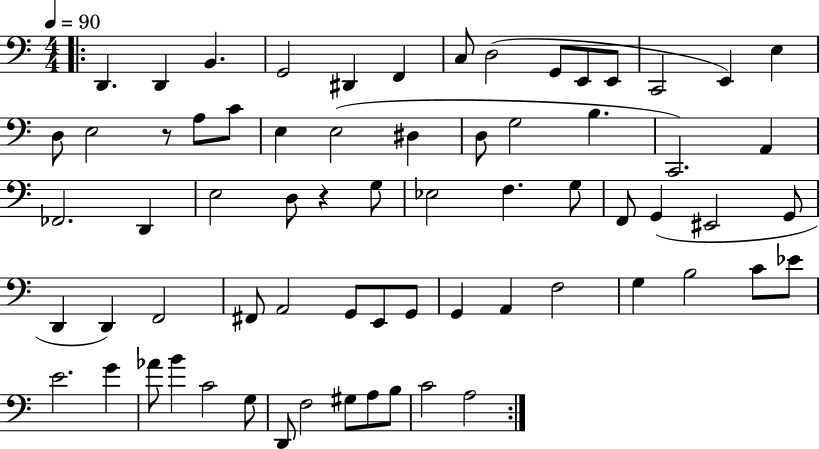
D2/q. D2/q B2/q. G2/h D#2/q F2/q C3/e D3/h G2/e E2/e E2/e C2/h E2/q E3/q D3/e E3/h R/e A3/e C4/e E3/q E3/h D#3/q D3/e G3/h B3/q. C2/h. A2/q Fb2/h. D2/q E3/h D3/e R/q G3/e Eb3/h F3/q. G3/e F2/e G2/q E#2/h G2/e D2/q D2/q F2/h F#2/e A2/h G2/e E2/e G2/e G2/q A2/q F3/h G3/q B3/h C4/e Eb4/e E4/h. G4/q Ab4/e B4/q C4/h G3/e D2/e F3/h G#3/e A3/e B3/e C4/h A3/h